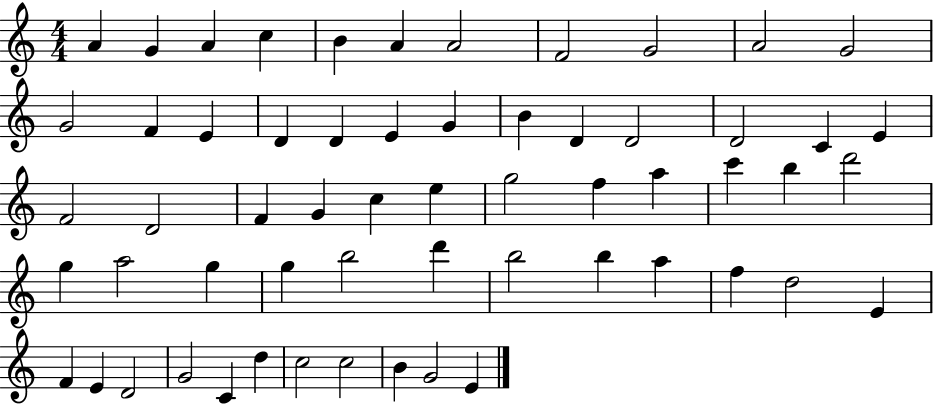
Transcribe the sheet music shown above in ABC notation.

X:1
T:
M:4/4
L:1/8
K:C
A2 G2 A2 c2 | B2 A2 A4 | F4 G4 | A4 G4 |
G4 F2 E2 | D2 D2 E2 G2 | B2 D2 D4 | D4 C2 E2 |
F4 D4 | F2 G2 c2 e2 | g4 f2 a2 | c'2 b2 d'4 |
g2 a4 g2 | g2 b4 d'2 | b4 b2 a2 | f2 d4 E2 |
F2 E2 D4 | G4 C2 d2 | c4 c4 | B2 G4 E2 |]